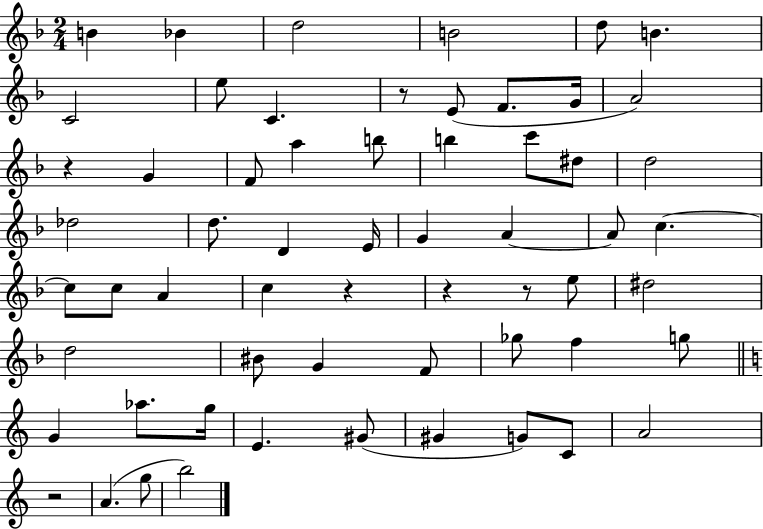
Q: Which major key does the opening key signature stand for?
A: F major